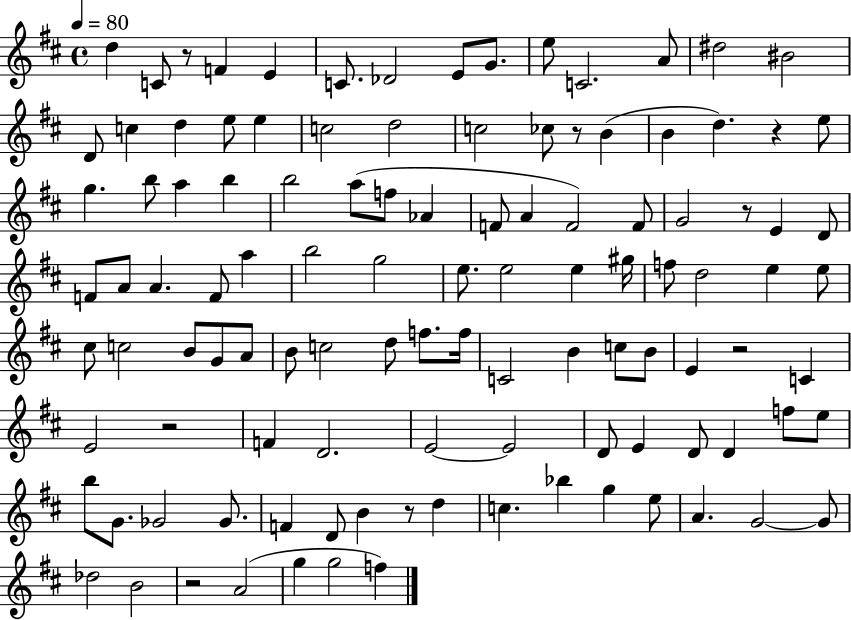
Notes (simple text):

D5/q C4/e R/e F4/q E4/q C4/e. Db4/h E4/e G4/e. E5/e C4/h. A4/e D#5/h B#4/h D4/e C5/q D5/q E5/e E5/q C5/h D5/h C5/h Cb5/e R/e B4/q B4/q D5/q. R/q E5/e G5/q. B5/e A5/q B5/q B5/h A5/e F5/e Ab4/q F4/e A4/q F4/h F4/e G4/h R/e E4/q D4/e F4/e A4/e A4/q. F4/e A5/q B5/h G5/h E5/e. E5/h E5/q G#5/s F5/e D5/h E5/q E5/e C#5/e C5/h B4/e G4/e A4/e B4/e C5/h D5/e F5/e. F5/s C4/h B4/q C5/e B4/e E4/q R/h C4/q E4/h R/h F4/q D4/h. E4/h E4/h D4/e E4/q D4/e D4/q F5/e E5/e B5/e G4/e. Gb4/h Gb4/e. F4/q D4/e B4/q R/e D5/q C5/q. Bb5/q G5/q E5/e A4/q. G4/h G4/e Db5/h B4/h R/h A4/h G5/q G5/h F5/q